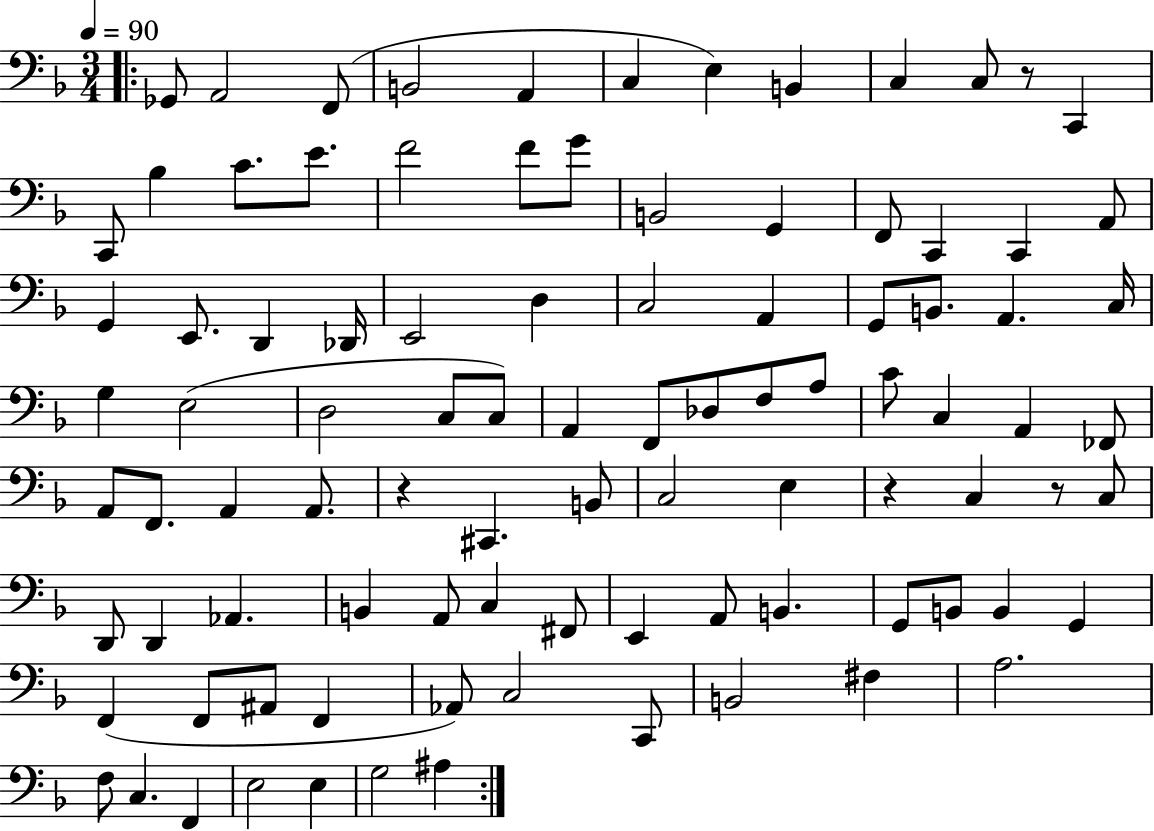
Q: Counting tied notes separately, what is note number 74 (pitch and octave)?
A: G2